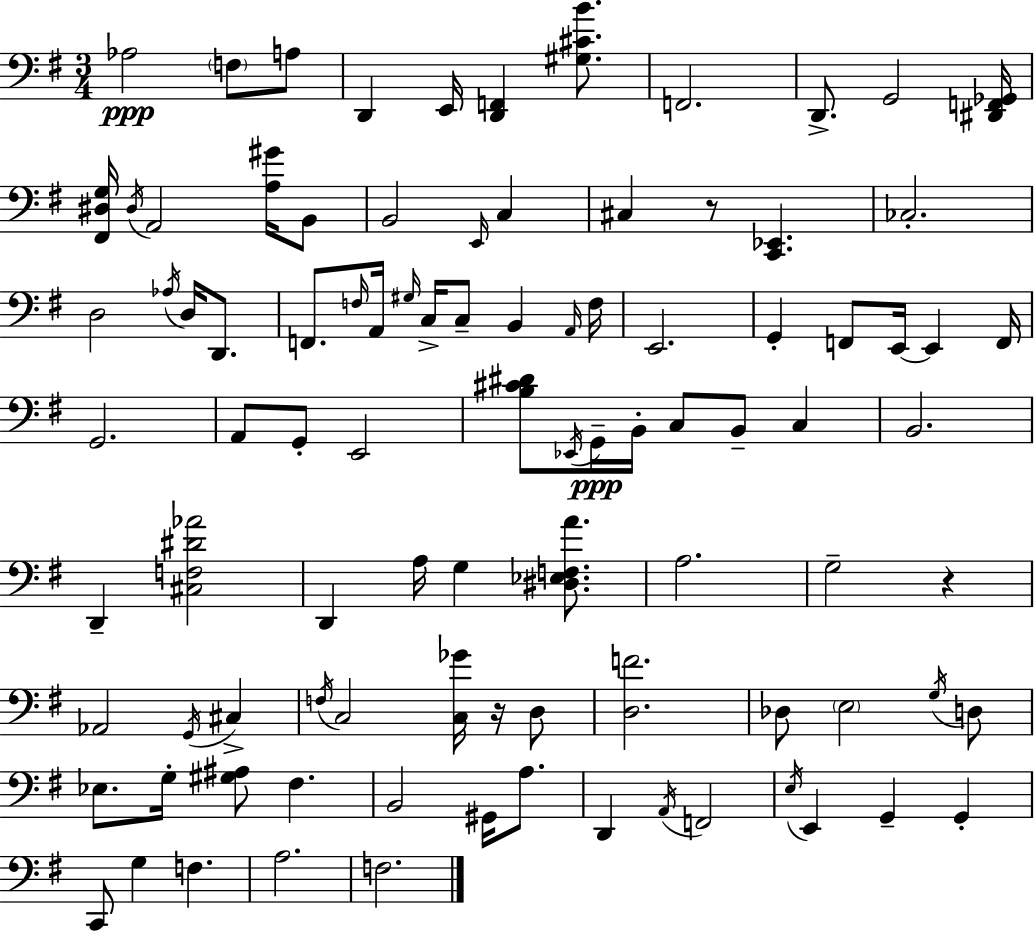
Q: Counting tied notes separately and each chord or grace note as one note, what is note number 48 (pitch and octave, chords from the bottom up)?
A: G2